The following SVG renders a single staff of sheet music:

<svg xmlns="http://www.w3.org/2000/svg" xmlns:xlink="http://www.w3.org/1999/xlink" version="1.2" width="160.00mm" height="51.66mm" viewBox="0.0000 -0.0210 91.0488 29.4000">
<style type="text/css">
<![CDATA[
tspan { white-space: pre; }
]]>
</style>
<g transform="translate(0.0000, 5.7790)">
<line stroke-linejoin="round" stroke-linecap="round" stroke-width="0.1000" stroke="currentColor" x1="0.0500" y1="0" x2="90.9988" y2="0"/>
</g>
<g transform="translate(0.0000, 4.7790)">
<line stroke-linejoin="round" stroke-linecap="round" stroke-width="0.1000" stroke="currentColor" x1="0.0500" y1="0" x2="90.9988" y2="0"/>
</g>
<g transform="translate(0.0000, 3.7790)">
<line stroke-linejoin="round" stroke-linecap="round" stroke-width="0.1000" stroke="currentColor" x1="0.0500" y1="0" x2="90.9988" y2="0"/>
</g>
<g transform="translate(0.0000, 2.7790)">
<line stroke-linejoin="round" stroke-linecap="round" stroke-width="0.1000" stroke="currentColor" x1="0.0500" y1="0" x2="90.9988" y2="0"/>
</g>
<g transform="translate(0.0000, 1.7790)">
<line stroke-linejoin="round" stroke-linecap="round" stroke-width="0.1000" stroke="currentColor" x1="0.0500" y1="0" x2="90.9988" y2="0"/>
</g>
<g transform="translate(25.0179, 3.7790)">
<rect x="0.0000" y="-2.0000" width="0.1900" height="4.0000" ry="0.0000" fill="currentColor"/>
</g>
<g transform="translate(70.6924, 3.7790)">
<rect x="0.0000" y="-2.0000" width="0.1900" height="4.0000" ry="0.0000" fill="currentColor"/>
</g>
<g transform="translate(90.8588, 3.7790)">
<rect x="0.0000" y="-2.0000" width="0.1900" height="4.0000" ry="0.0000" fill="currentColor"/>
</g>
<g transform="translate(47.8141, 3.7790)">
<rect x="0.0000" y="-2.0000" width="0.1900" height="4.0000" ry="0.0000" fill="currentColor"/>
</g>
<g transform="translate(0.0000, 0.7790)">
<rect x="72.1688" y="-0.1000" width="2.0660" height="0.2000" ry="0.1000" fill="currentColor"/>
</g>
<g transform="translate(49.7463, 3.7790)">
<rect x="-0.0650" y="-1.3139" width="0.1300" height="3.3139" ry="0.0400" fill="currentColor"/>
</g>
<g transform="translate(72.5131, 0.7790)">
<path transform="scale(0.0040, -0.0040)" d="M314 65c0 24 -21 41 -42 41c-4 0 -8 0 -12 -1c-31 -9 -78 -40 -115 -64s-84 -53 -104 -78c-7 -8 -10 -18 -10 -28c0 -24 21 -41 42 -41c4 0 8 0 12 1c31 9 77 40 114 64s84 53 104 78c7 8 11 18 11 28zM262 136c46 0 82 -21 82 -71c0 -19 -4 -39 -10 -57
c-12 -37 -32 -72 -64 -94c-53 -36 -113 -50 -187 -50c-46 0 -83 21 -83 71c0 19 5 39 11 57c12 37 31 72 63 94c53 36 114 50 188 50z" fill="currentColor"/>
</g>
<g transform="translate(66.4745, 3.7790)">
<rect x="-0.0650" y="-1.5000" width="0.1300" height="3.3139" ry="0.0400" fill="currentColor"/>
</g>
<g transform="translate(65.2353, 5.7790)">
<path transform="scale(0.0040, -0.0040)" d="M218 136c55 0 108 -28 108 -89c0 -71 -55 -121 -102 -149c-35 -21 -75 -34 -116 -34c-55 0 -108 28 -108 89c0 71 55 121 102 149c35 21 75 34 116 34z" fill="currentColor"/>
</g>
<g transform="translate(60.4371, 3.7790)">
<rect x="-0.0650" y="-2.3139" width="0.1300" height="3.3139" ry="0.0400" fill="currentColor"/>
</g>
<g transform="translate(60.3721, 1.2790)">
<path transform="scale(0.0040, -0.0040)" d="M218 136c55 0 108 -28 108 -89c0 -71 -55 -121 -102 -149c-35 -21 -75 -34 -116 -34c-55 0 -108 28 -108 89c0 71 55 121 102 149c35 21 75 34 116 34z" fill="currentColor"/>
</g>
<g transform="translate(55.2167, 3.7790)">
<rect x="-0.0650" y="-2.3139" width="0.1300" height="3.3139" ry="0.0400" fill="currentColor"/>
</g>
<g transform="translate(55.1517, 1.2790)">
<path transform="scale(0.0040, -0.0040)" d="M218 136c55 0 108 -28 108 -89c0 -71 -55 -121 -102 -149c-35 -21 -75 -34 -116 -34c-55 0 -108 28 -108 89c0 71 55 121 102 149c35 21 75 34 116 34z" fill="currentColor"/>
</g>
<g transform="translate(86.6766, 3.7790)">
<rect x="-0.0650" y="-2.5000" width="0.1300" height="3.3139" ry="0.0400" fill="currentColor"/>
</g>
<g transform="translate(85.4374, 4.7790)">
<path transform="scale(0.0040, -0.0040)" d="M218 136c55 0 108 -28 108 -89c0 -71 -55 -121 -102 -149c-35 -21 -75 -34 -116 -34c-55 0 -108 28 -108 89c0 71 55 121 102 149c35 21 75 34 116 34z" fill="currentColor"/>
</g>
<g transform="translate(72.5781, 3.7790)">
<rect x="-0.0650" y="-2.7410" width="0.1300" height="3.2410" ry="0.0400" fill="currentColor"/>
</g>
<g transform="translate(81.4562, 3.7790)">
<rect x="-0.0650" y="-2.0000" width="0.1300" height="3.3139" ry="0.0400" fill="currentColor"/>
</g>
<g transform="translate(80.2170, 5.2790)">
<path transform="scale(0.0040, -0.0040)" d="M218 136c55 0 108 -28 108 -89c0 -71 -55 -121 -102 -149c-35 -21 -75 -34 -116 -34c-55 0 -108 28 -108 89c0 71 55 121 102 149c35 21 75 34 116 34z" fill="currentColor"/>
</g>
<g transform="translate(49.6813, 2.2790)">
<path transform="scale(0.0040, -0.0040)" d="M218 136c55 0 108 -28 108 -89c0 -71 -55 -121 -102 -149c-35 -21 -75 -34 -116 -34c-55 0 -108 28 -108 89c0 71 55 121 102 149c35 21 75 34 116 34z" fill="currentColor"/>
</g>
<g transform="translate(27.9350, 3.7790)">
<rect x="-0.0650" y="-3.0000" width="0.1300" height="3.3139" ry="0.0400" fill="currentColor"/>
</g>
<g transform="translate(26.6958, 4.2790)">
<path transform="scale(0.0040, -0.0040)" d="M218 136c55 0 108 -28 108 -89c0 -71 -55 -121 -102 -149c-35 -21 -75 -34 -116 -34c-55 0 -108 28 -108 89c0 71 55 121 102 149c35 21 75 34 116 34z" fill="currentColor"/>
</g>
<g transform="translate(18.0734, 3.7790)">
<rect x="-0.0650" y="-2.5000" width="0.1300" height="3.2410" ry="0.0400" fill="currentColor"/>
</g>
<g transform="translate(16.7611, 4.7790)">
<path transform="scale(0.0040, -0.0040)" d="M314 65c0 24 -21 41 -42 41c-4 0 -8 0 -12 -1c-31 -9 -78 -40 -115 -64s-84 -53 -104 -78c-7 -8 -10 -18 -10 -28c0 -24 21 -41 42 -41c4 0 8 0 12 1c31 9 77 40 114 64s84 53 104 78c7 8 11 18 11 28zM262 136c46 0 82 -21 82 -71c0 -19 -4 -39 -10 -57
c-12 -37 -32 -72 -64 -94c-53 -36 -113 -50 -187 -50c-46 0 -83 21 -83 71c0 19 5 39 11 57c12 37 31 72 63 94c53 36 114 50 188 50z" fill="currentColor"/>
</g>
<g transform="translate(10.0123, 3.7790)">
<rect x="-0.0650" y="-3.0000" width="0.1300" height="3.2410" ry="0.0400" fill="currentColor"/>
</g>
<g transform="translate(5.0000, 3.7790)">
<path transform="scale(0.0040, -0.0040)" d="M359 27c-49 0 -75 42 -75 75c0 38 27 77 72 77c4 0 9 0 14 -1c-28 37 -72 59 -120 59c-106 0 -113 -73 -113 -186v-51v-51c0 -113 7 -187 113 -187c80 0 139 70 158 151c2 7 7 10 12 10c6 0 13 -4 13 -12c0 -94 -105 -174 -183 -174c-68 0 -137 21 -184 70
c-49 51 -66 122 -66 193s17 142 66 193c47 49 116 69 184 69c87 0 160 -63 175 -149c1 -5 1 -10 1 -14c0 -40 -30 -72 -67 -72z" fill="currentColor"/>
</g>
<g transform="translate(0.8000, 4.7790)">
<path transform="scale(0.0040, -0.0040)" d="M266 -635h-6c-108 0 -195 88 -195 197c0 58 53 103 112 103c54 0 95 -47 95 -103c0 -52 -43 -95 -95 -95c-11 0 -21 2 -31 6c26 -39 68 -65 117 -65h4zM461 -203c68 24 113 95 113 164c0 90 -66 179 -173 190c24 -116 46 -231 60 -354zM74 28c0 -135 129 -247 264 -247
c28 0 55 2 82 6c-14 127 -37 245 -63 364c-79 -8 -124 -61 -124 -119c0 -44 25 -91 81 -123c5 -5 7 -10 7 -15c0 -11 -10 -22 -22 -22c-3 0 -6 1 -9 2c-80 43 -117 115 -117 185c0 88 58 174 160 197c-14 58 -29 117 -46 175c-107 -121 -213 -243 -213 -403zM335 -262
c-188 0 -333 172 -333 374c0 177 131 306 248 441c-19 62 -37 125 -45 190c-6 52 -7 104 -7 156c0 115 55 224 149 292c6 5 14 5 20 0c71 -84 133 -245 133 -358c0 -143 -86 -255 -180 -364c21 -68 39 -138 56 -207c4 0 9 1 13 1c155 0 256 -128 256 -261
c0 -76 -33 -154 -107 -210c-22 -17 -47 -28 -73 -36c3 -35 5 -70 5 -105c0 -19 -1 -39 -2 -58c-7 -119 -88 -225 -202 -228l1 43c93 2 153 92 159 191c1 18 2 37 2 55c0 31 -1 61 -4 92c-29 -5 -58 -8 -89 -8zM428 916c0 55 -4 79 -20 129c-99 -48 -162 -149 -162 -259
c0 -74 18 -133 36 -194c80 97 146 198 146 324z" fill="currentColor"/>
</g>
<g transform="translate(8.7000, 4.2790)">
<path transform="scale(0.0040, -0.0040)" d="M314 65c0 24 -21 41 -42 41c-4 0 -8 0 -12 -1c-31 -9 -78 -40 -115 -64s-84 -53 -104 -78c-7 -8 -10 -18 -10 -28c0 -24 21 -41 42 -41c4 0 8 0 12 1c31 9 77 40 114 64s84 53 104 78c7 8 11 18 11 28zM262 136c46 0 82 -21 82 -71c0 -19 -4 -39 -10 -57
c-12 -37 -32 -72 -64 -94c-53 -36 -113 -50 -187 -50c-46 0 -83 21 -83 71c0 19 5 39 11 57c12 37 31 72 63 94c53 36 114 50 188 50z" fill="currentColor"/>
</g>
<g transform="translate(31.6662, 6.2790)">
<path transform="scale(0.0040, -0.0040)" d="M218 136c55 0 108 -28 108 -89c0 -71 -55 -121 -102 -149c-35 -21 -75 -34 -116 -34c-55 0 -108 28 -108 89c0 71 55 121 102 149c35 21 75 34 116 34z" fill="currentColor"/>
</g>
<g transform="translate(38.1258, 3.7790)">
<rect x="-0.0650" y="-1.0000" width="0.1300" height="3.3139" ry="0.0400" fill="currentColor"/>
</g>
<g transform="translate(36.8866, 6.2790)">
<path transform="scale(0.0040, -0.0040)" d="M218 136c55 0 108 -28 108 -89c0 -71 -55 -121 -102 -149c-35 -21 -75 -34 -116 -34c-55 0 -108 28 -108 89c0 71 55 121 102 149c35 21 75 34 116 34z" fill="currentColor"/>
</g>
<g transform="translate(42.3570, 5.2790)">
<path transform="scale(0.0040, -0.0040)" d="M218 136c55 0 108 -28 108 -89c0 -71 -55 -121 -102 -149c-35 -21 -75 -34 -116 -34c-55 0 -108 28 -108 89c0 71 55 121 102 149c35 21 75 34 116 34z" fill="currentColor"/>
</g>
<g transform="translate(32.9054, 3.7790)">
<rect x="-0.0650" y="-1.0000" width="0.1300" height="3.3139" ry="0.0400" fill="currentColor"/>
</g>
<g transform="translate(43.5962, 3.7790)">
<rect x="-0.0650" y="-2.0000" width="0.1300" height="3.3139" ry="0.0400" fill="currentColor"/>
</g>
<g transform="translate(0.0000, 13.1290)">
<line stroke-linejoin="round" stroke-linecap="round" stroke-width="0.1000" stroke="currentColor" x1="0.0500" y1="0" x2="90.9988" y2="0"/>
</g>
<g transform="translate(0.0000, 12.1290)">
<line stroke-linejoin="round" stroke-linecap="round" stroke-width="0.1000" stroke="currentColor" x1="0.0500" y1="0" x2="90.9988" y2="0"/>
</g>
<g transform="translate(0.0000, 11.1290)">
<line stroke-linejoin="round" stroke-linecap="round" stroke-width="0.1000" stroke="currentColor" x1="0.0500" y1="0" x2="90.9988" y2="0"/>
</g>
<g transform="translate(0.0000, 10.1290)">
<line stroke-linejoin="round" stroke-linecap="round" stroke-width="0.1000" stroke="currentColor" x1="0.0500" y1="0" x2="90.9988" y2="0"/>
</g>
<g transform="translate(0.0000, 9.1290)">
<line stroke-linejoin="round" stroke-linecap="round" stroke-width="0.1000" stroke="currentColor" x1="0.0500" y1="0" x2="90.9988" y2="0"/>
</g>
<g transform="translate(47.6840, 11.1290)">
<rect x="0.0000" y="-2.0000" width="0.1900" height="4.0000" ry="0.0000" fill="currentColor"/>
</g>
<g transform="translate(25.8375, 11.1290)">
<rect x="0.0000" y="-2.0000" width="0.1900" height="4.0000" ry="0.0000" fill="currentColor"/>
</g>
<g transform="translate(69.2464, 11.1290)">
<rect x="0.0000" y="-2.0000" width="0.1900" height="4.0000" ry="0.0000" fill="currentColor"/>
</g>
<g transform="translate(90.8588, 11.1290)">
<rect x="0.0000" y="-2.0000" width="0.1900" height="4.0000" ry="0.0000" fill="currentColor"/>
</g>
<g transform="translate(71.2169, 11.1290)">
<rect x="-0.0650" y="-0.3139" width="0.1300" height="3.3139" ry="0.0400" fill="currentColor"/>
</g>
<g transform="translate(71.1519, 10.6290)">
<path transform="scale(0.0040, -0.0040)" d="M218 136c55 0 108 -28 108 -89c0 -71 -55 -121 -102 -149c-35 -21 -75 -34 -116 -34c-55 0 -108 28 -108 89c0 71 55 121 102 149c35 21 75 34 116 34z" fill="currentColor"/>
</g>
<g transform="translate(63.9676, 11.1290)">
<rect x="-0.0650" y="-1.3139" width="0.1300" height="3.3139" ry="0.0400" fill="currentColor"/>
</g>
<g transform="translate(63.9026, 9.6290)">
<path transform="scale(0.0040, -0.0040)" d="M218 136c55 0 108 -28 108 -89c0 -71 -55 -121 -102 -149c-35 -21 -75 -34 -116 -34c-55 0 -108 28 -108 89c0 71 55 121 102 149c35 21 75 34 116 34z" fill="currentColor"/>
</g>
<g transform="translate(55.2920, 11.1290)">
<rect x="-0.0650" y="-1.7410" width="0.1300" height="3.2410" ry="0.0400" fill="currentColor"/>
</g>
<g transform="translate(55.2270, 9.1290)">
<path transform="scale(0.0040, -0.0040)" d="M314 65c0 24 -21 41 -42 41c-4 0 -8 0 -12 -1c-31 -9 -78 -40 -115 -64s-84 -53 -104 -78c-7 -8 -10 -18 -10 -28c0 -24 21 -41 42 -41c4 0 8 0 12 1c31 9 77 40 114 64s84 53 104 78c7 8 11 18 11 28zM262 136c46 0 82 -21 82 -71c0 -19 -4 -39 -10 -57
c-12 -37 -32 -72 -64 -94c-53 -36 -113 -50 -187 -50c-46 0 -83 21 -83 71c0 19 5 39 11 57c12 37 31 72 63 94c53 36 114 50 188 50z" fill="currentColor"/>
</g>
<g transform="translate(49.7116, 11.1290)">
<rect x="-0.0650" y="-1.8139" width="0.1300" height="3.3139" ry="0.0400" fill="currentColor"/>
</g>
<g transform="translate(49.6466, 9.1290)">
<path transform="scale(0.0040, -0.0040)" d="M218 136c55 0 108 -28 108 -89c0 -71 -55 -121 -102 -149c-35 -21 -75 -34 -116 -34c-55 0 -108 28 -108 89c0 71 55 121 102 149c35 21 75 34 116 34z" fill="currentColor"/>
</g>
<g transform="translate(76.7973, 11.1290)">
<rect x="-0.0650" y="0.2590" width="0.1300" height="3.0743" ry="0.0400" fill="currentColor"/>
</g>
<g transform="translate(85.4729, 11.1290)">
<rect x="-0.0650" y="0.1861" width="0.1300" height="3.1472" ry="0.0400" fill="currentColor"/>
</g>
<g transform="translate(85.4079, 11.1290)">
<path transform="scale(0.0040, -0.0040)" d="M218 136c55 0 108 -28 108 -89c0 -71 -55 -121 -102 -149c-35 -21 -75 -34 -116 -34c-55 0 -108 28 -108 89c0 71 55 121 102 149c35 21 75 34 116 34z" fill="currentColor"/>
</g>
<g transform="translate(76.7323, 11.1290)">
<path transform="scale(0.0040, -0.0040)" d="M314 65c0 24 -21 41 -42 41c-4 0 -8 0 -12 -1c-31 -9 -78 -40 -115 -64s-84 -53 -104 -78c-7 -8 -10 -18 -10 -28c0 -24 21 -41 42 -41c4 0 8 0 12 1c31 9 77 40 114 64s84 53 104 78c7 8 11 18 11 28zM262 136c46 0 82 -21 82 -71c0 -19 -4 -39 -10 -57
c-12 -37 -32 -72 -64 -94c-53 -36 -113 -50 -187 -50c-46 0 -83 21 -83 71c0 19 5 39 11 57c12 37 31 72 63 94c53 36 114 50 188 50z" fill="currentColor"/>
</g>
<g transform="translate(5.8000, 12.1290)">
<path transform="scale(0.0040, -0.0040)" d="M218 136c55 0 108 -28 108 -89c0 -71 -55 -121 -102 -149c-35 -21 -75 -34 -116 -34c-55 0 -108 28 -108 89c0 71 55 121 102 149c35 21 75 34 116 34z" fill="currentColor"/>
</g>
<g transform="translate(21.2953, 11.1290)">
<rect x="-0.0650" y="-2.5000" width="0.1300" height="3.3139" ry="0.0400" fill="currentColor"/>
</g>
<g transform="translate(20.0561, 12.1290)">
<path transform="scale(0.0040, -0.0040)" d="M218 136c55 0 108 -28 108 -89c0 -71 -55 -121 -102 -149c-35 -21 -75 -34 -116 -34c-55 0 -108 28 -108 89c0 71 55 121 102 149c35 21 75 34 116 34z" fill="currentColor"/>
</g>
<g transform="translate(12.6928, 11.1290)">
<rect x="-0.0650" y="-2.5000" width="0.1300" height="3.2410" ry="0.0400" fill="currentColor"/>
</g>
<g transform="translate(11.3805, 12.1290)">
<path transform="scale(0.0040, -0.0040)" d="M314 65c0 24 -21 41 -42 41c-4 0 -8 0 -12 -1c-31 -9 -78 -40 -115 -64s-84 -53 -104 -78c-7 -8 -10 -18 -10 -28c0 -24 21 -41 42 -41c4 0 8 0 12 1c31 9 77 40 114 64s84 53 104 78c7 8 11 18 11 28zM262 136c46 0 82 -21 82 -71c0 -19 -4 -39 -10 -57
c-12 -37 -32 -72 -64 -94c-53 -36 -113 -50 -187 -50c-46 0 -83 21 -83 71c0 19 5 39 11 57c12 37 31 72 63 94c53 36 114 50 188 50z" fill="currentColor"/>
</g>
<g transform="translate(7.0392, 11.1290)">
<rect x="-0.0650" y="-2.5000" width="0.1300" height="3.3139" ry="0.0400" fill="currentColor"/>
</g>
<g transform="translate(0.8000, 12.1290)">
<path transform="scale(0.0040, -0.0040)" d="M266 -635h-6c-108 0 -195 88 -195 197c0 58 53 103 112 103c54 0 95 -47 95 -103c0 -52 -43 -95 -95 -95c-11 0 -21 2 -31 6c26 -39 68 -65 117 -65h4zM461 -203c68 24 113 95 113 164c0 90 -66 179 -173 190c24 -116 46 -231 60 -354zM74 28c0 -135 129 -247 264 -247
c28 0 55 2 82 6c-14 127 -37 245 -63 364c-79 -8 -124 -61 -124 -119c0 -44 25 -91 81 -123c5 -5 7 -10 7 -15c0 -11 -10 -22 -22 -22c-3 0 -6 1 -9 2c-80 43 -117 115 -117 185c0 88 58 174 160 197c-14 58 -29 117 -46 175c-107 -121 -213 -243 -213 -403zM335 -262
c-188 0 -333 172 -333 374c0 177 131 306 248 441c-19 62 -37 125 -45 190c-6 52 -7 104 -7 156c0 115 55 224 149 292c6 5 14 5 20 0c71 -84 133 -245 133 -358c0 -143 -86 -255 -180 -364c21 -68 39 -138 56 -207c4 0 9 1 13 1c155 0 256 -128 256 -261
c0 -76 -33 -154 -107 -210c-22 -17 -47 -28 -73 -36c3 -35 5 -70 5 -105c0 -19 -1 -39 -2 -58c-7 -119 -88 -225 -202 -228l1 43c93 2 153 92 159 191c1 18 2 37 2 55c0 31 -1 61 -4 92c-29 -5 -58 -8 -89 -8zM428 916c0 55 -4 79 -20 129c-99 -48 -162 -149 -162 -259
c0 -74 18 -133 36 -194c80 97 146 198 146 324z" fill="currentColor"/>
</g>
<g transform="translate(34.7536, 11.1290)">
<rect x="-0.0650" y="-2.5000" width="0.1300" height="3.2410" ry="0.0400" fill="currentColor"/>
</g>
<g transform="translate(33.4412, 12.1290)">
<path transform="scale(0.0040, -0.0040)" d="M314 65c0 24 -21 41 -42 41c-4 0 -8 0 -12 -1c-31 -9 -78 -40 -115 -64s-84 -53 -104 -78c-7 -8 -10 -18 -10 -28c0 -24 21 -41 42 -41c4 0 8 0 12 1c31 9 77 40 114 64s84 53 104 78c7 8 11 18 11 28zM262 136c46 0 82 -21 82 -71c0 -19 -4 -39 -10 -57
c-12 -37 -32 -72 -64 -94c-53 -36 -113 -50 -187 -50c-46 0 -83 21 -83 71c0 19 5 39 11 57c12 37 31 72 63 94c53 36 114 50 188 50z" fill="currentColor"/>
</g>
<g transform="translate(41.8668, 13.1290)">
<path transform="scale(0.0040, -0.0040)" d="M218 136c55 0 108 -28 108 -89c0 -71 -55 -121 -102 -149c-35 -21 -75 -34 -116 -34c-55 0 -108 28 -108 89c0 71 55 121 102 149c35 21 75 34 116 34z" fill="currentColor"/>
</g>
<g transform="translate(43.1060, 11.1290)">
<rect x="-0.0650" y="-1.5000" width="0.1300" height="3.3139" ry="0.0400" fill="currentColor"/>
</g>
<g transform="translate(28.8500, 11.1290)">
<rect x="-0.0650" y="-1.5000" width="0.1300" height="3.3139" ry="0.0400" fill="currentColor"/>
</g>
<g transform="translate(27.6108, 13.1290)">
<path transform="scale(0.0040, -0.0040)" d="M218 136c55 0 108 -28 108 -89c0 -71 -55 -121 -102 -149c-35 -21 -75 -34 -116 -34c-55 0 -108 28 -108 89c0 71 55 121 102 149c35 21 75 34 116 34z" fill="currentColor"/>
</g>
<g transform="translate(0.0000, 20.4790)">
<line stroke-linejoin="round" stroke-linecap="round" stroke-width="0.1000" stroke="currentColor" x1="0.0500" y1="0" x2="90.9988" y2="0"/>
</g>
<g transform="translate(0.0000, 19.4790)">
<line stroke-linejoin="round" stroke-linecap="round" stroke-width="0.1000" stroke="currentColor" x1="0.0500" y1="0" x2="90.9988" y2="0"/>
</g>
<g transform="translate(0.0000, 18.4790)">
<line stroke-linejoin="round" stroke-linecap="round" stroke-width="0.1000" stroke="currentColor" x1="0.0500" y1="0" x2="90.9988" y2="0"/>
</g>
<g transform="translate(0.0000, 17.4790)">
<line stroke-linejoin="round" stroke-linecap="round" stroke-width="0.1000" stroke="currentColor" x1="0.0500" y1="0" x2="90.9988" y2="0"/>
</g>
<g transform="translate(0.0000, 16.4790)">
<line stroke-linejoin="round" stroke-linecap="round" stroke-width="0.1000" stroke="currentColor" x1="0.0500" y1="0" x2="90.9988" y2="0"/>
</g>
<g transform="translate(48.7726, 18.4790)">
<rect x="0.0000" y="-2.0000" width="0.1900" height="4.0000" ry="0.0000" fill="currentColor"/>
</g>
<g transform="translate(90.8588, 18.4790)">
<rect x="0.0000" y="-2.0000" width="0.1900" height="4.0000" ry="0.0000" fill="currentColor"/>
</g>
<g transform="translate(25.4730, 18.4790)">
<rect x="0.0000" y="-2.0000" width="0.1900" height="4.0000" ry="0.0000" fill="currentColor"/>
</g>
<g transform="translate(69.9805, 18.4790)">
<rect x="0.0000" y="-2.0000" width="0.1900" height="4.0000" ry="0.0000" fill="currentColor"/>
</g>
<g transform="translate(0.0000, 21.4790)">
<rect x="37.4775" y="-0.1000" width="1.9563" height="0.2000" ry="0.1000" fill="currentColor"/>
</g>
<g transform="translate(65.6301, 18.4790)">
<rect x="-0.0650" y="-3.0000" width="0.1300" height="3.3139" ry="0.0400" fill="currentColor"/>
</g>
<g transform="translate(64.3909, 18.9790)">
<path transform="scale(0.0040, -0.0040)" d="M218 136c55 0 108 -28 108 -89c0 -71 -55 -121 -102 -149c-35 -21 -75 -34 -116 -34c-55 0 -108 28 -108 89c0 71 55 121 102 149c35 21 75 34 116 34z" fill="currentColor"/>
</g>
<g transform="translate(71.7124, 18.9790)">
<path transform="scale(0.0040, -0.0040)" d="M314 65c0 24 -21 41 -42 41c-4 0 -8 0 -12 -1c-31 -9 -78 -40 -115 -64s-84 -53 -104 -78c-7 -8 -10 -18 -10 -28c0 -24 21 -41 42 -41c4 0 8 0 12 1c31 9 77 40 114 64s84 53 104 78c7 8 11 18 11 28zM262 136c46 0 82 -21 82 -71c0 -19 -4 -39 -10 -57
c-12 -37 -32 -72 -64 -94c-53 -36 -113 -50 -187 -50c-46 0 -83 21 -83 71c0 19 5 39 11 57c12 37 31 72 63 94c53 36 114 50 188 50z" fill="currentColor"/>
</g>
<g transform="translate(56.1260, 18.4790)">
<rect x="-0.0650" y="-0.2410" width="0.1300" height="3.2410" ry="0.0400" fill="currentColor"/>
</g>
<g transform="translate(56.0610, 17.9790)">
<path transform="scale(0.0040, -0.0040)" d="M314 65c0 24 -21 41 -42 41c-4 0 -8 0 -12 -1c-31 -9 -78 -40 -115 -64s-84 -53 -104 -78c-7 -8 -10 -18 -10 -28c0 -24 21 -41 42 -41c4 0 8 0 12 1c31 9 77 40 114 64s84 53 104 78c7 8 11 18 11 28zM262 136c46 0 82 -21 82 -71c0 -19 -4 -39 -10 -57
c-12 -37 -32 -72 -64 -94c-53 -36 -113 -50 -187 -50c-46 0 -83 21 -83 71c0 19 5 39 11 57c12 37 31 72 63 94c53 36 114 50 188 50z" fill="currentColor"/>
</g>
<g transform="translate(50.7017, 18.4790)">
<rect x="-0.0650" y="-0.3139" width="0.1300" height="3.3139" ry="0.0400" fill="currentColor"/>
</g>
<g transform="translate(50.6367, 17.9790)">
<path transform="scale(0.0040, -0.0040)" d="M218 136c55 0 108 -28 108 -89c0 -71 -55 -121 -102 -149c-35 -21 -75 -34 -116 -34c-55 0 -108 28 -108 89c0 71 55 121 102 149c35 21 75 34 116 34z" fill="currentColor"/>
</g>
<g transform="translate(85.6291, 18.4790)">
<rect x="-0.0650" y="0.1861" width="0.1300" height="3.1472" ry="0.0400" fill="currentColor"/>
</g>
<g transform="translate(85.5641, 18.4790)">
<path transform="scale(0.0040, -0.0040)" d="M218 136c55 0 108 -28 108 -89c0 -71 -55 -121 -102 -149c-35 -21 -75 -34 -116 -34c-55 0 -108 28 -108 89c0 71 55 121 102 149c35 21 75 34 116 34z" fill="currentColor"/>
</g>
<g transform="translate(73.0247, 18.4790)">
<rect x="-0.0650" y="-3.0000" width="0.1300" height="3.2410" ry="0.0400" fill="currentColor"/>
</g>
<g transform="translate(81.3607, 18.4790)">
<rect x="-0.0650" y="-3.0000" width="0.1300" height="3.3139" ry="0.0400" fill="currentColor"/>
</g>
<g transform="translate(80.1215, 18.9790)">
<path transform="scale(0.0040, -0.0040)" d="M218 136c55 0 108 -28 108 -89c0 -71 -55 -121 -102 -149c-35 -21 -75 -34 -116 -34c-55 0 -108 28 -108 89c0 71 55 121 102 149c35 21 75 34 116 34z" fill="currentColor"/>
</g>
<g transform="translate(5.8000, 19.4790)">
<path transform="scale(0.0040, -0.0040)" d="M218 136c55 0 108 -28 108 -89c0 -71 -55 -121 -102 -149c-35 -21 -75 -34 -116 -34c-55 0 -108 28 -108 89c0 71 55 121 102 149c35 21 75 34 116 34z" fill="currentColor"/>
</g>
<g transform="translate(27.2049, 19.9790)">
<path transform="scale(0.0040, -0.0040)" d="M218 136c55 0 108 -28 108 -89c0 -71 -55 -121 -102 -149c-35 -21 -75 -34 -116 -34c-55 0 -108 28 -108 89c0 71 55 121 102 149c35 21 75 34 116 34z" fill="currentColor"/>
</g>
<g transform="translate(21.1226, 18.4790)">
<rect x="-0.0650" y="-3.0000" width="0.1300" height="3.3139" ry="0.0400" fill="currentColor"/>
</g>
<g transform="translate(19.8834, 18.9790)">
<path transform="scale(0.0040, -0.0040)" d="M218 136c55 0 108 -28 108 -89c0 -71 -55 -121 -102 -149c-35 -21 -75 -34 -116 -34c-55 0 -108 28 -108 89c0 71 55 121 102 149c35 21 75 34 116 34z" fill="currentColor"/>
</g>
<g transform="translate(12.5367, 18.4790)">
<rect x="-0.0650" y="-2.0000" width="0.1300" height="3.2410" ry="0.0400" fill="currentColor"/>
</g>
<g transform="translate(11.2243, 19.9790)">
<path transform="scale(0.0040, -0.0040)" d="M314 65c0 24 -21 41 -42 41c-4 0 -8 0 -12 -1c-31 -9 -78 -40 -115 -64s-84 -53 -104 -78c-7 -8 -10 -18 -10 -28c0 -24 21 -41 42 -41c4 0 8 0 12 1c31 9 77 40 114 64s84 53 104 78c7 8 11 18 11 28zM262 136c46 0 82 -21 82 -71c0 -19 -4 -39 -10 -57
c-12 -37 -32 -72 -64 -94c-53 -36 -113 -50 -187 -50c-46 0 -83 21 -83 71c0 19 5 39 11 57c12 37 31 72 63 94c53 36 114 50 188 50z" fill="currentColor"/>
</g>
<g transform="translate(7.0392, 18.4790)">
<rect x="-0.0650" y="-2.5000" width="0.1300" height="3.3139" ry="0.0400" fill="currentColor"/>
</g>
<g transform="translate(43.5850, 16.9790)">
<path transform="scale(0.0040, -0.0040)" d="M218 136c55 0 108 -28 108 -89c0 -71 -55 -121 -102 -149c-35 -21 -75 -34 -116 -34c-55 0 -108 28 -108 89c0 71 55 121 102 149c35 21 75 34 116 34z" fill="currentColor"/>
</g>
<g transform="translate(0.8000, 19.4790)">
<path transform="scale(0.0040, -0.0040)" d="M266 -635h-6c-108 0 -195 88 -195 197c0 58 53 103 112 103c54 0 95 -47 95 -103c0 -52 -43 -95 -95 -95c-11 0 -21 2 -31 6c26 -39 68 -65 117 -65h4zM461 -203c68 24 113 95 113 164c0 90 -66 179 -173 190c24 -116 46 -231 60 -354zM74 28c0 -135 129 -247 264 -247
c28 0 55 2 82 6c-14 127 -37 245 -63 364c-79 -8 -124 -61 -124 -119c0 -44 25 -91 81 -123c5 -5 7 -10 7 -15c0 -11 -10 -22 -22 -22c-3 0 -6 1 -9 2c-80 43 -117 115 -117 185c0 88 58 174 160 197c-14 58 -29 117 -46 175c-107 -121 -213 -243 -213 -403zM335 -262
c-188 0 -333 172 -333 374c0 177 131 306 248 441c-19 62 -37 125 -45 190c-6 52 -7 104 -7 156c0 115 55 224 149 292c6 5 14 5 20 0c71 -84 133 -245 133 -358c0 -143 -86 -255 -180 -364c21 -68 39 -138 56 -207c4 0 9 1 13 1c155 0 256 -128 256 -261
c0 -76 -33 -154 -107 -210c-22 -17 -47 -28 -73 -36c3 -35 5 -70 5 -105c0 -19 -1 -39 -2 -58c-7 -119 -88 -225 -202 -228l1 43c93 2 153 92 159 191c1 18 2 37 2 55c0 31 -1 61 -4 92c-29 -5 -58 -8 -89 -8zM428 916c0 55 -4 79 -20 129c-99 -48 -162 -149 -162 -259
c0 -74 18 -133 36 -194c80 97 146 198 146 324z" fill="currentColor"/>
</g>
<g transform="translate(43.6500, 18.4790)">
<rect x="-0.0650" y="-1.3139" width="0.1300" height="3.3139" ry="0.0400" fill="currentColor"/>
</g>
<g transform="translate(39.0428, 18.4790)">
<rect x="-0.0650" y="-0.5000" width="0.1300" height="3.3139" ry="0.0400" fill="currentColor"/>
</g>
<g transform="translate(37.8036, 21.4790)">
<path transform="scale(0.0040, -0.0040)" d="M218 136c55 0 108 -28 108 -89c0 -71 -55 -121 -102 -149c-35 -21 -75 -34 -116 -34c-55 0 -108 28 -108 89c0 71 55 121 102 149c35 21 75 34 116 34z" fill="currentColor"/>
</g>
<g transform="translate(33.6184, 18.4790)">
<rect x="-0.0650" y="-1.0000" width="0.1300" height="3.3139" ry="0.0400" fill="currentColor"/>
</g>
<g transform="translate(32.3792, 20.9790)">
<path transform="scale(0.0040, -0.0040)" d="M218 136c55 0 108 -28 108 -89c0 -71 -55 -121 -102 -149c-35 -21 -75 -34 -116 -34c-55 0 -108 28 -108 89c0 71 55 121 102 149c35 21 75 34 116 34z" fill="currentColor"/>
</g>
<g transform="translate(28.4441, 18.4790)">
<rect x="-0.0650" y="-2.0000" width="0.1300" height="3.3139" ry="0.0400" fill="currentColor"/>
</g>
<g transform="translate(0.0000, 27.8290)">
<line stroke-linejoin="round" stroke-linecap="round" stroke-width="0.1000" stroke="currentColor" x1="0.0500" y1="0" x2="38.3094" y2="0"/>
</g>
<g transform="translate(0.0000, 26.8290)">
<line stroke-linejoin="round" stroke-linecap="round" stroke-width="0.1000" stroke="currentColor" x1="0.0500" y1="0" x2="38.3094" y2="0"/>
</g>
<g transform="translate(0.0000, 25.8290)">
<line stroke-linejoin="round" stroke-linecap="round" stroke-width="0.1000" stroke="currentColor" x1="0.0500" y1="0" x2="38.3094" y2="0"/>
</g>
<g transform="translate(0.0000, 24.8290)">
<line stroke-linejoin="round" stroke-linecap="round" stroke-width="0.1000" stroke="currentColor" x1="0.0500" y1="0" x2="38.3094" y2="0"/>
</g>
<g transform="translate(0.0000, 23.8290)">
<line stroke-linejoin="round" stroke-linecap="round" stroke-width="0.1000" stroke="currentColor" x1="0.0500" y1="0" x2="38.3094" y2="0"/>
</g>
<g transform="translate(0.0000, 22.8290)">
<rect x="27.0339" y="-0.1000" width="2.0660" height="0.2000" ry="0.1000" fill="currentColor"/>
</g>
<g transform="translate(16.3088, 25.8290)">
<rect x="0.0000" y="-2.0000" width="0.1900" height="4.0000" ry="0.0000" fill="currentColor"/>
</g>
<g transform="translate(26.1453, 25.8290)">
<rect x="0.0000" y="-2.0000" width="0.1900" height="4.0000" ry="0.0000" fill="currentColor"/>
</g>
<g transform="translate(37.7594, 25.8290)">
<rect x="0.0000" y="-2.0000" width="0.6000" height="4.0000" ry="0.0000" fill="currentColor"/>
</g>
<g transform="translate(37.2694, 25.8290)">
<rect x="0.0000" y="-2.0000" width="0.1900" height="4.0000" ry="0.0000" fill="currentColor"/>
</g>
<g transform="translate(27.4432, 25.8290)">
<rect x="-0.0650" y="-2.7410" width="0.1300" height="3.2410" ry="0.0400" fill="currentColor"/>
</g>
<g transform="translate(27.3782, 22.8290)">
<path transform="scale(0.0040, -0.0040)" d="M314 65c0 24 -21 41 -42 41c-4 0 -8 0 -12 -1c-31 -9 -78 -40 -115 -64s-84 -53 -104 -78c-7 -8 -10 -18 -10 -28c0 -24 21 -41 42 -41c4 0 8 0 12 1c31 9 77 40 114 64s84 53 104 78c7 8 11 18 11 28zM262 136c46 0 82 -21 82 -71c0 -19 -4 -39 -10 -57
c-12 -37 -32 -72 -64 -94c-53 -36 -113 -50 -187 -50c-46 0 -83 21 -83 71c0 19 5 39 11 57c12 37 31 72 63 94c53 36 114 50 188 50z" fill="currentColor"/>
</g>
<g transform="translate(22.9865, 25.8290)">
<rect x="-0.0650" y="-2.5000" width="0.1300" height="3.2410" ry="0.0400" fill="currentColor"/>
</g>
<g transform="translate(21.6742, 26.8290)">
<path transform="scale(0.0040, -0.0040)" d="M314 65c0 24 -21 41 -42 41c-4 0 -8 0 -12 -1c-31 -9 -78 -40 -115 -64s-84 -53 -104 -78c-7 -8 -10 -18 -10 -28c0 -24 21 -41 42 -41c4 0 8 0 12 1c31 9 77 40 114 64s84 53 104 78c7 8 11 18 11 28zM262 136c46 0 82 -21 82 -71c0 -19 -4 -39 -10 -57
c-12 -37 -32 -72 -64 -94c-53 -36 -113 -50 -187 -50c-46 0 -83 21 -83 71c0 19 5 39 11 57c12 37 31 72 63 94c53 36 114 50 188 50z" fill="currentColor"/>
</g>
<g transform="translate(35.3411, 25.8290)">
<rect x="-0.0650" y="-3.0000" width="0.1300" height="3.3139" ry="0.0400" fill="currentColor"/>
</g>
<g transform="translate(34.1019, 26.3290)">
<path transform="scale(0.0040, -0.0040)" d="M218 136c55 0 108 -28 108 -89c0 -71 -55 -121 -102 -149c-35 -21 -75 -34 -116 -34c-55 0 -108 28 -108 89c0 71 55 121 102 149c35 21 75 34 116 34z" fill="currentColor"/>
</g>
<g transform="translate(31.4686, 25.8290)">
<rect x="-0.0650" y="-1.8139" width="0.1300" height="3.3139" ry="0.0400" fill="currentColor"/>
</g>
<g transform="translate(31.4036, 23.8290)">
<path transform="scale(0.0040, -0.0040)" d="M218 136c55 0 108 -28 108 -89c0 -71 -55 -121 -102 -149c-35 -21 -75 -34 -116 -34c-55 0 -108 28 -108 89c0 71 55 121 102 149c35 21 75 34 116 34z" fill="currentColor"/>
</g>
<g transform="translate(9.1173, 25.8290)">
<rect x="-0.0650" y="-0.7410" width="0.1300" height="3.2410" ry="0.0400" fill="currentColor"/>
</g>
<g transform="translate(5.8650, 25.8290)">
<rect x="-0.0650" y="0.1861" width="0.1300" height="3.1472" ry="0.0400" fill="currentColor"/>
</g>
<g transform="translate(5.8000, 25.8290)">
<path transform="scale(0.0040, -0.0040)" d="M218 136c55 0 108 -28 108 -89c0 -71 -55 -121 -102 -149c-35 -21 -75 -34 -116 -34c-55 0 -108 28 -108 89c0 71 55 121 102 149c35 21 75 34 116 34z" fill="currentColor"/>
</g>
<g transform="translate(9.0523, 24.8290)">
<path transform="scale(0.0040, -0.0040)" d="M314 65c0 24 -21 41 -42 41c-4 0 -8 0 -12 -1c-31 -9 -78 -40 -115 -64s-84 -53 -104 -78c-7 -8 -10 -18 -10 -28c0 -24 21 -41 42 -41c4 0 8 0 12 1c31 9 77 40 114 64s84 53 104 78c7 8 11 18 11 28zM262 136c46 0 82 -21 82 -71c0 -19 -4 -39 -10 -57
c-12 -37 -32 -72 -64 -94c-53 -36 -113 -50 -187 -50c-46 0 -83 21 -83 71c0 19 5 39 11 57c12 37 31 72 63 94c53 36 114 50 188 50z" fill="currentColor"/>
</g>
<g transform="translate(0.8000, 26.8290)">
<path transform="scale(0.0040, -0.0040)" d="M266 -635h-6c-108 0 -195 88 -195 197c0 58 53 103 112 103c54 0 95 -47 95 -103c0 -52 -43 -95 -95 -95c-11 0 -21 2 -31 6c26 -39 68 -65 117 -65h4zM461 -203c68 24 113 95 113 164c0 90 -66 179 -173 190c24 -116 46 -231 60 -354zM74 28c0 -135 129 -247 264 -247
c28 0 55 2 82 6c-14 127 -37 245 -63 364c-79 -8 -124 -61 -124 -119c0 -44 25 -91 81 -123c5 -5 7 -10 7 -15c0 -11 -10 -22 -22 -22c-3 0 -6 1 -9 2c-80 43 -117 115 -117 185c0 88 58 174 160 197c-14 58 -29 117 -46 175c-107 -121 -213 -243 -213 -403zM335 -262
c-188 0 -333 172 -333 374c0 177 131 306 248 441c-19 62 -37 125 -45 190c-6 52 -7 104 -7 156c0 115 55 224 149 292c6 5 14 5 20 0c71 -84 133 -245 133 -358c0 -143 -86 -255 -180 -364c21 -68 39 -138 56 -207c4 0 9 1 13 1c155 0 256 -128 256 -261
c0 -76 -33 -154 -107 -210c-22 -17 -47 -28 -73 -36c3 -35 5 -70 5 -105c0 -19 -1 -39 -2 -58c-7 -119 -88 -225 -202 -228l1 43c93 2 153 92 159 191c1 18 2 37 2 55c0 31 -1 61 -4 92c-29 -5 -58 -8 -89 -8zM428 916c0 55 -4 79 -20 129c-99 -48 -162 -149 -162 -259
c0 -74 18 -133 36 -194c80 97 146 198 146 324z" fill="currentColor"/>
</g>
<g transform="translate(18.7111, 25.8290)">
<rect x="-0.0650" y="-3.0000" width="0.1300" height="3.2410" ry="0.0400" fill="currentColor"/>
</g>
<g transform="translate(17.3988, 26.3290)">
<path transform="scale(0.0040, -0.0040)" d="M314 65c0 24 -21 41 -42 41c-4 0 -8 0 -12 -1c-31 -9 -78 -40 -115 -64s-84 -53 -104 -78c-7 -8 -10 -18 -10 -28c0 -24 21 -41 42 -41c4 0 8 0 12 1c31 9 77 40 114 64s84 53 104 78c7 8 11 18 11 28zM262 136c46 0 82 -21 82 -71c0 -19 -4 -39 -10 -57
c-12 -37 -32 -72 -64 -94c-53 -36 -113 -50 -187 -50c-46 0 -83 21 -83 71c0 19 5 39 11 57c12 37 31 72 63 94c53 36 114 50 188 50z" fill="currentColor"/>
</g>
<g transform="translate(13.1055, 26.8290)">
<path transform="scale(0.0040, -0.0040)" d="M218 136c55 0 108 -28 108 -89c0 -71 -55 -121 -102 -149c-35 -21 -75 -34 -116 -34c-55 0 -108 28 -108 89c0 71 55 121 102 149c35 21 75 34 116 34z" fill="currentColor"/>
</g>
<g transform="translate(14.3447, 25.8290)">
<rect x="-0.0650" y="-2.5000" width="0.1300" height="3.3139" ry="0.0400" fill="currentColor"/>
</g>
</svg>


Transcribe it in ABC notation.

X:1
T:
M:C
L:1/8
K:C
A4 G4 | A2 D2 D2 F2 | e2 g2 g2 E2 | a4 F2 G2 |
G2 G4 G2 | E2 G4 E2 | f2 f4 e2 | c2 B4 B2 |
G2 F4 A2 | F2 D2 C2 e2 | c2 c4 A2 | A4 A2 B2 |
B2 d4 G2 | A4 G4 | a4 f2 A2 |]